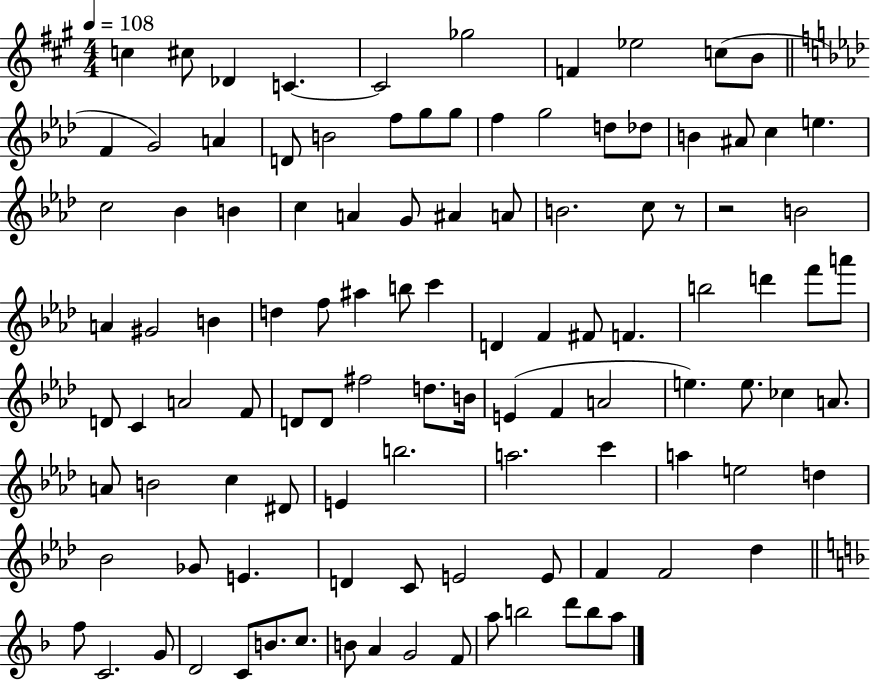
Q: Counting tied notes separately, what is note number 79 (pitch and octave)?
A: E5